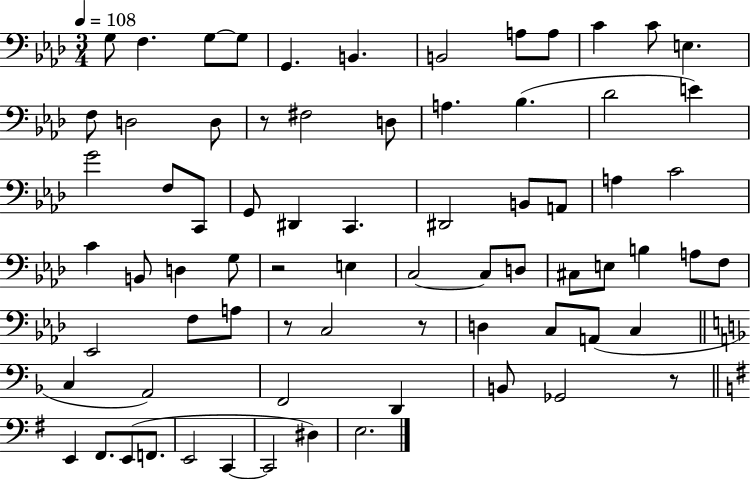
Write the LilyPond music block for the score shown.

{
  \clef bass
  \numericTimeSignature
  \time 3/4
  \key aes \major
  \tempo 4 = 108
  g8 f4. g8~ g8 | g,4. b,4. | b,2 a8 a8 | c'4 c'8 e4. | \break f8 d2 d8 | r8 fis2 d8 | a4. bes4.( | des'2 e'4) | \break g'2 f8 c,8 | g,8 dis,4 c,4. | dis,2 b,8 a,8 | a4 c'2 | \break c'4 b,8 d4 g8 | r2 e4 | c2~ c8 d8 | cis8 e8 b4 a8 f8 | \break ees,2 f8 a8 | r8 c2 r8 | d4 c8 a,8( c4 | \bar "||" \break \key f \major c4 a,2) | f,2 d,4 | b,8 ges,2 r8 | \bar "||" \break \key g \major e,4 fis,8. e,8( f,8. | e,2 c,4~ | c,2 dis4) | e2. | \break \bar "|."
}